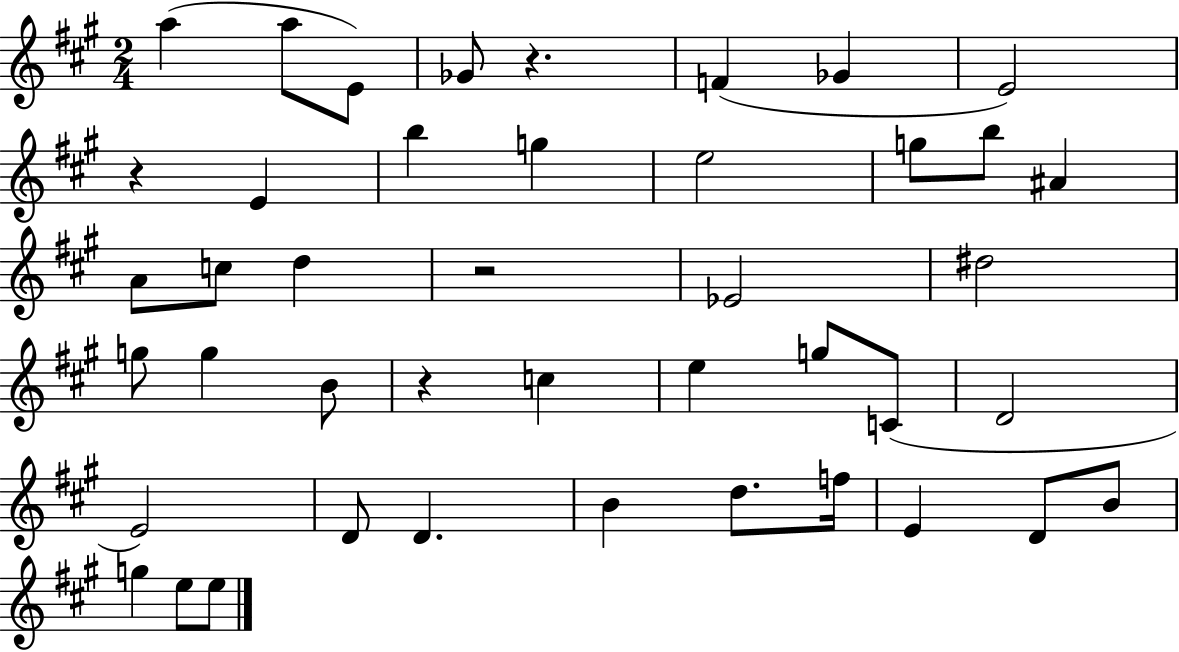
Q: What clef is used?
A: treble